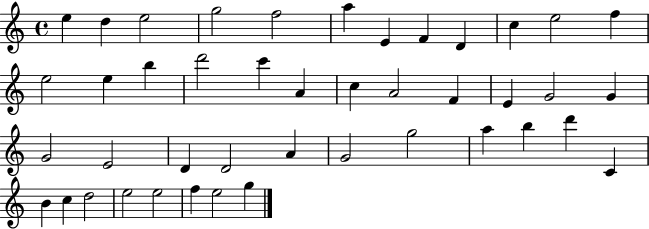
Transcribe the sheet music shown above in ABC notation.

X:1
T:
M:C
L:1/8
K:C
e2 d2 e4 | g4 f4 | a2 E2 F2 D2 | c2 e4 f2 |
e4 e2 b2 | d'4 c'2 A2 | c2 A4 F2 | E2 G4 G2 |
G4 E4 | D2 D4 A2 | G4 g4 | a2 b2 d'2 C2 |
B2 c2 d4 | e4 e4 | f2 e4 g2 |]